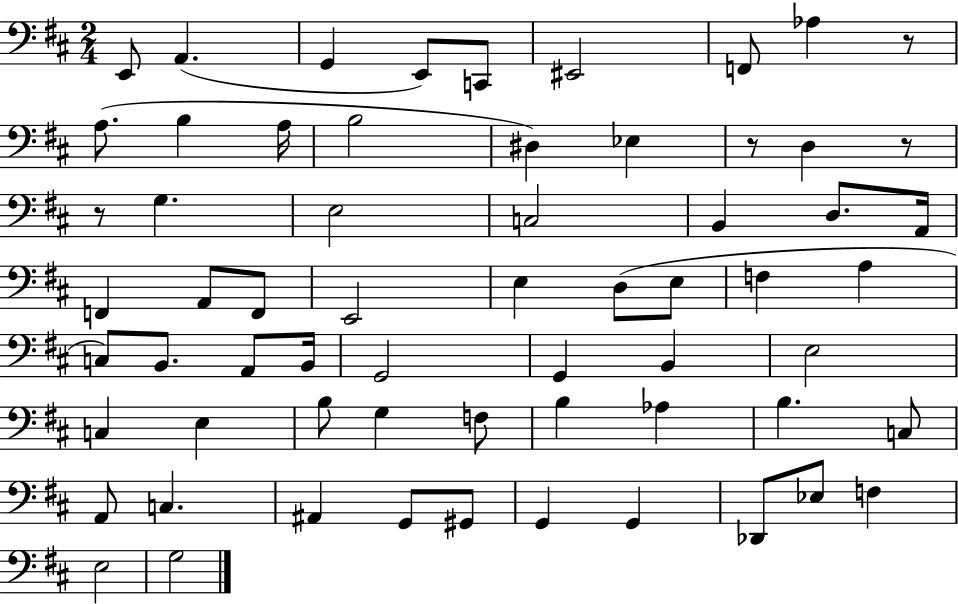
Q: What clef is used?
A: bass